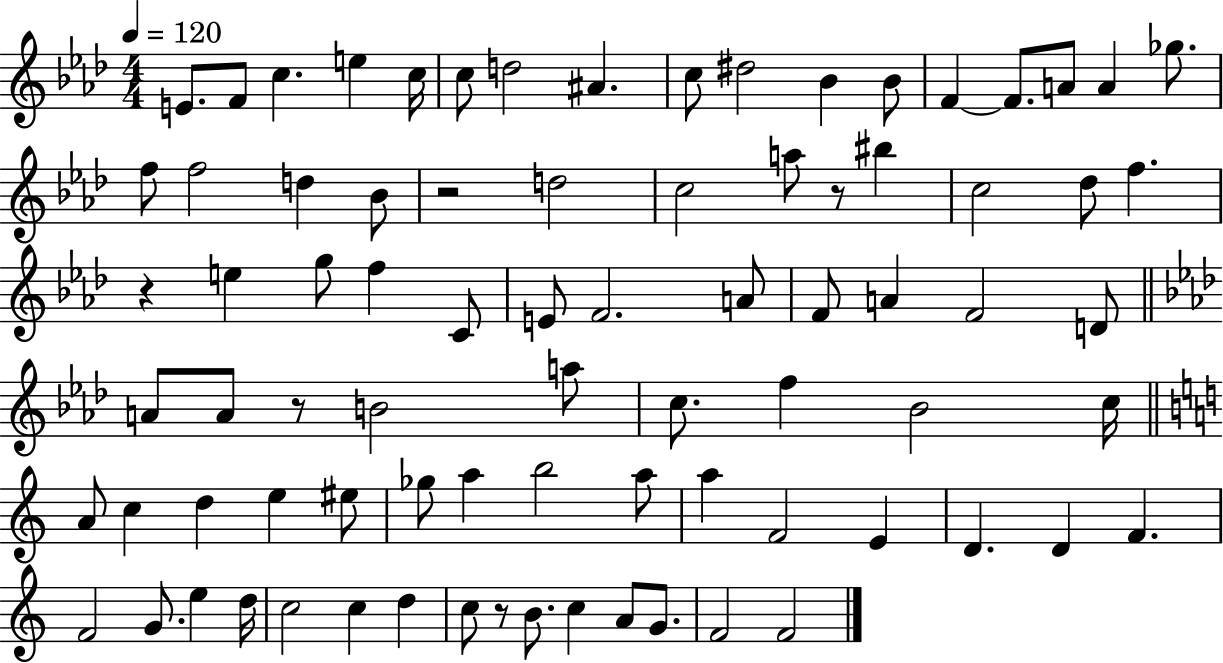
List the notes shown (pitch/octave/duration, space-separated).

E4/e. F4/e C5/q. E5/q C5/s C5/e D5/h A#4/q. C5/e D#5/h Bb4/q Bb4/e F4/q F4/e. A4/e A4/q Gb5/e. F5/e F5/h D5/q Bb4/e R/h D5/h C5/h A5/e R/e B#5/q C5/h Db5/e F5/q. R/q E5/q G5/e F5/q C4/e E4/e F4/h. A4/e F4/e A4/q F4/h D4/e A4/e A4/e R/e B4/h A5/e C5/e. F5/q Bb4/h C5/s A4/e C5/q D5/q E5/q E#5/e Gb5/e A5/q B5/h A5/e A5/q F4/h E4/q D4/q. D4/q F4/q. F4/h G4/e. E5/q D5/s C5/h C5/q D5/q C5/e R/e B4/e. C5/q A4/e G4/e. F4/h F4/h